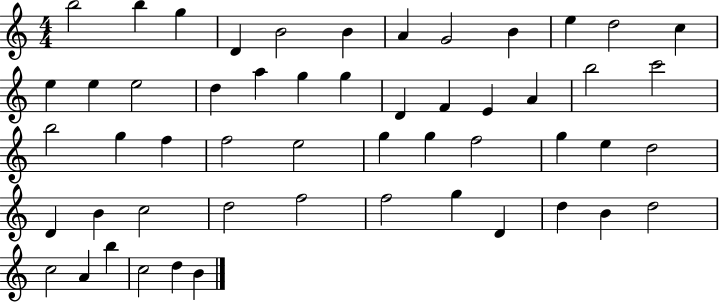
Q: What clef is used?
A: treble